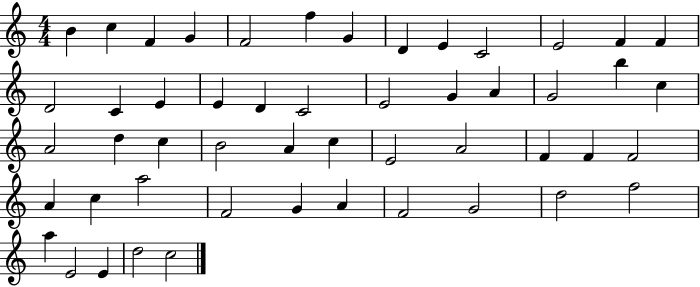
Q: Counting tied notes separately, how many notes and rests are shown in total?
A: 51